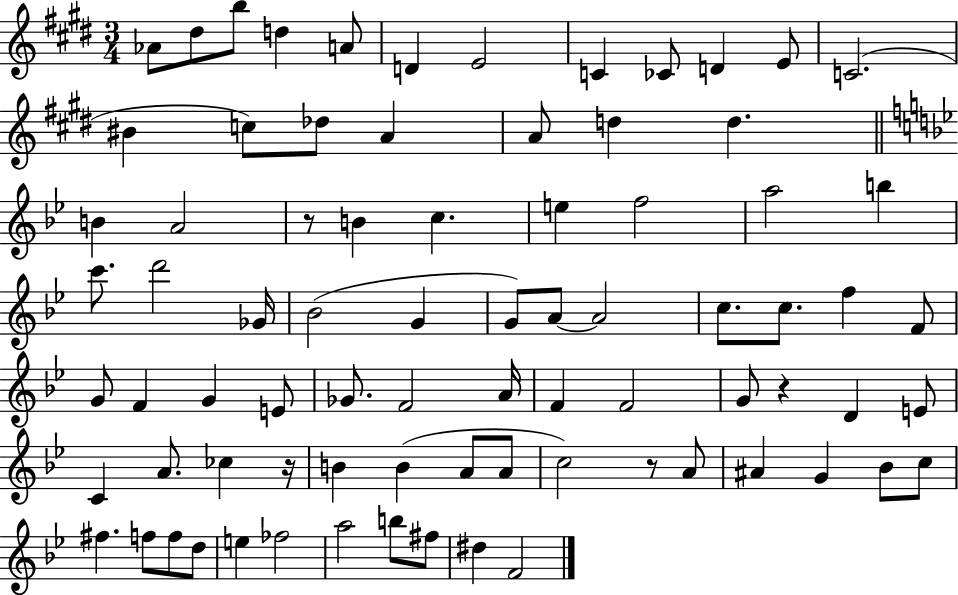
Ab4/e D#5/e B5/e D5/q A4/e D4/q E4/h C4/q Cb4/e D4/q E4/e C4/h. B#4/q C5/e Db5/e A4/q A4/e D5/q D5/q. B4/q A4/h R/e B4/q C5/q. E5/q F5/h A5/h B5/q C6/e. D6/h Gb4/s Bb4/h G4/q G4/e A4/e A4/h C5/e. C5/e. F5/q F4/e G4/e F4/q G4/q E4/e Gb4/e. F4/h A4/s F4/q F4/h G4/e R/q D4/q E4/e C4/q A4/e. Cb5/q R/s B4/q B4/q A4/e A4/e C5/h R/e A4/e A#4/q G4/q Bb4/e C5/e F#5/q. F5/e F5/e D5/e E5/q Fb5/h A5/h B5/e F#5/e D#5/q F4/h